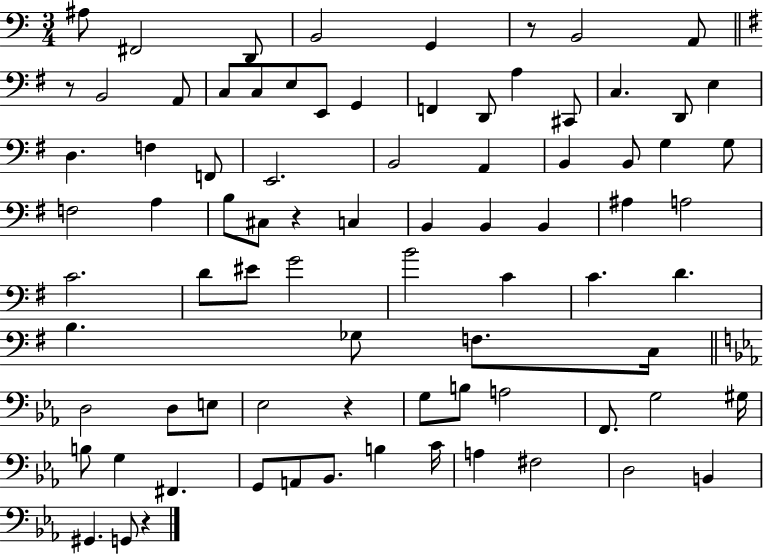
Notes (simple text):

A#3/e F#2/h D2/e B2/h G2/q R/e B2/h A2/e R/e B2/h A2/e C3/e C3/e E3/e E2/e G2/q F2/q D2/e A3/q C#2/e C3/q. D2/e E3/q D3/q. F3/q F2/e E2/h. B2/h A2/q B2/q B2/e G3/q G3/e F3/h A3/q B3/e C#3/e R/q C3/q B2/q B2/q B2/q A#3/q A3/h C4/h. D4/e E#4/e G4/h B4/h C4/q C4/q. D4/q. B3/q. Gb3/e F3/e. C3/s D3/h D3/e E3/e Eb3/h R/q G3/e B3/e A3/h F2/e. G3/h G#3/s B3/e G3/q F#2/q. G2/e A2/e Bb2/e. B3/q C4/s A3/q F#3/h D3/h B2/q G#2/q. G2/e R/q